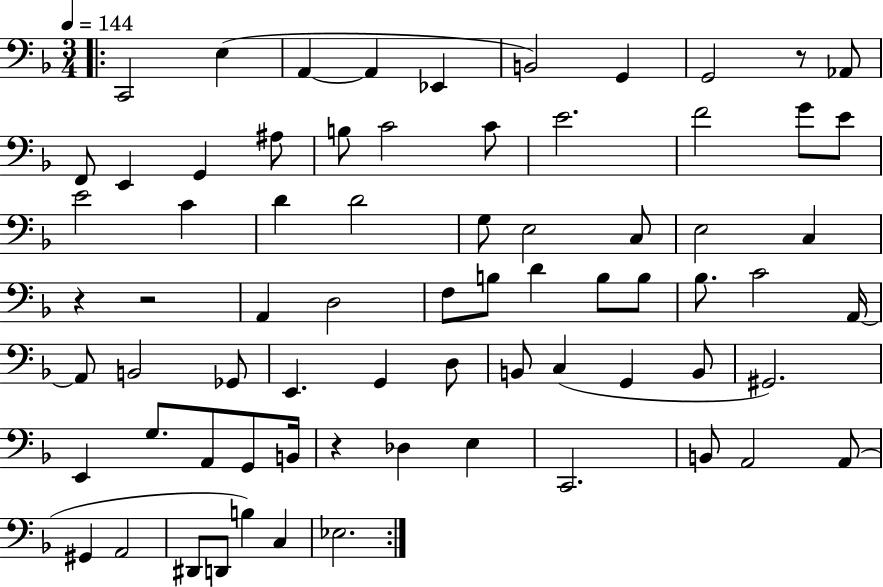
{
  \clef bass
  \numericTimeSignature
  \time 3/4
  \key f \major
  \tempo 4 = 144
  \repeat volta 2 { \bar ".|:" c,2 e4( | a,4~ a,4 ees,4 | b,2) g,4 | g,2 r8 aes,8 | \break f,8 e,4 g,4 ais8 | b8 c'2 c'8 | e'2. | f'2 g'8 e'8 | \break e'2 c'4 | d'4 d'2 | g8 e2 c8 | e2 c4 | \break r4 r2 | a,4 d2 | f8 b8 d'4 b8 b8 | bes8. c'2 a,16~ | \break a,8 b,2 ges,8 | e,4. g,4 d8 | b,8 c4( g,4 b,8 | gis,2.) | \break e,4 g8. a,8 g,8 b,16 | r4 des4 e4 | c,2. | b,8 a,2 a,8( | \break gis,4 a,2 | dis,8 d,8 b4) c4 | ees2. | }
}